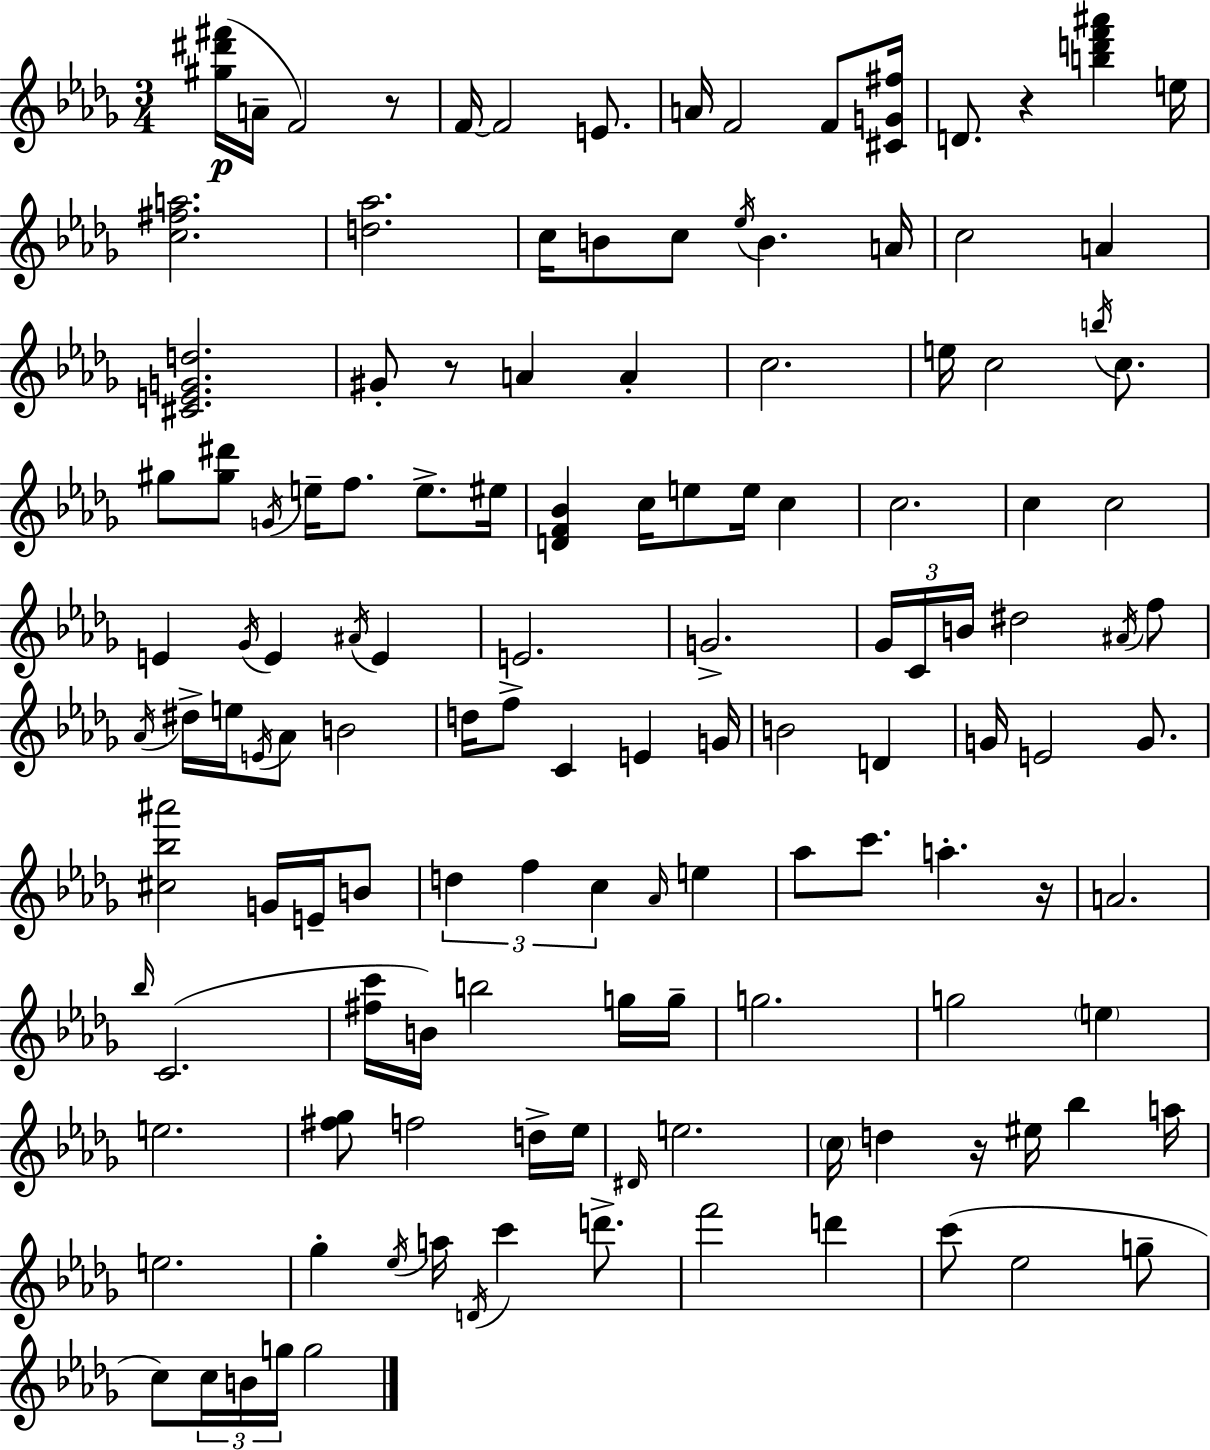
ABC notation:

X:1
T:
M:3/4
L:1/8
K:Bbm
(!p![^g^d'^f']/2 !tenuto!=A/2 =F4) z | F/2- F4 =E3/2 | =A/2 F4 F [^C=G^f]/2 | =D3/2 z2 [=b=d'f'^a']2 =e/2 |
[c^f=a]6 | [=da]6 | c/2 =B c {/e/2} =B3 =A/2 | c4 =A2 |
[^C=E=G=d]6 | .^G z =A2 .=A2 | c6 | =e/2 c4 {/=b/2} c3/2 |
^g [^g^d'] {/=G/2} !tenuto!=e/2 f3/2 !accent!=e3/2 ^e/2 | [=DFB]2 c/2 =e =e/2 c2 | c6 | c2 c4 |
=E2 {/G/2} =E2 {/^A/2} =E2 | =E6 | !accent!=G6 | (3G/2 C/2 =B/2 ^d4 {/^A/2} f |
{/A/2} !accent!^d/2 =e/2 {/=E/2} A =B4 | =d/2 !accent!f C2 =E2 =G/2 | =B4 =D2 | =G/2 =E4 =G3/2 |
[^cb^a']4 =G/2 !tenuto!=E/2 =B | (3=d2 f2 c2 {A/2} =e2 | a c'3/2 .=a3 z/2 | =A6 |
{b/2} (C6 | [^fc']/2 =B/2) =b4 =g/2 !tenuto!=g/2 | =g6 | =g4 =e2 |
=e6 | [^fg] =f4 !accent!=d/2 e/2 | {^D/2} =e6 | c/2 =d2 z/2 ^e/2 b2 =a/2 |
=e6 | .g2 {/e/2} =a/2 {/=D/2} c'2 !accent!=d'3/2 | f'4 =d'2 | (c' e4 !tenuto!=g |
c) (3c/2 =B/2 =g/2 =g4 |]